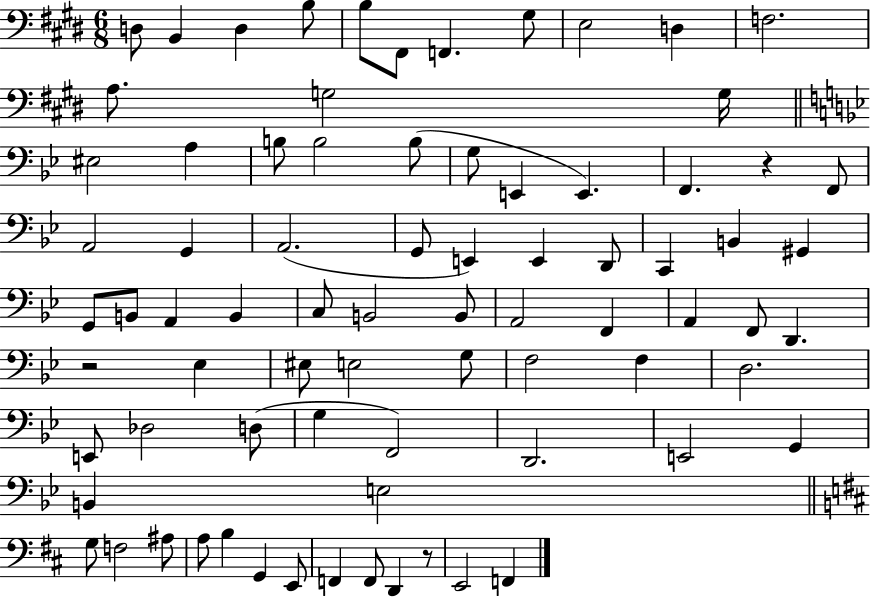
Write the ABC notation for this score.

X:1
T:
M:6/8
L:1/8
K:E clef=bass
=D, B,,2 =D,2 B, | B, F,, =F,,3 G, | E,4 =D,2 | =F,6 |
A,3/2 =G,4 =G,/2 ||
K:Gm clef=bass
^E,4 A,2 | =B, =B,4 (=B, | G, =E,,2 =E,,3) | F,,3 z2 F,, |
A,,4 G,,2 | (A,,6 | G,, =E,,2) =E,,2 D,, | C,,2 =B,,2 ^G,,2 |
G,, =B,, A,,2 =B,,2 | C, =B,,4 =B,, | A,,4 F,,2 | A,,2 F,, D,,3 |
z4 E,2 | ^E, =E,4 G, | F,4 F,2 | D,6 |
=E,, _D,4 (=D, | G,2 F,,4) | D,,6 | =E,,4 G,,2 |
=B,,2 =E,4 ||
K:Bm clef=bass
G, =F,4 ^A, | A, B,2 G,,2 E,, | =F,,2 =F,, D,,2 z | E,,4 =F,,2 |]